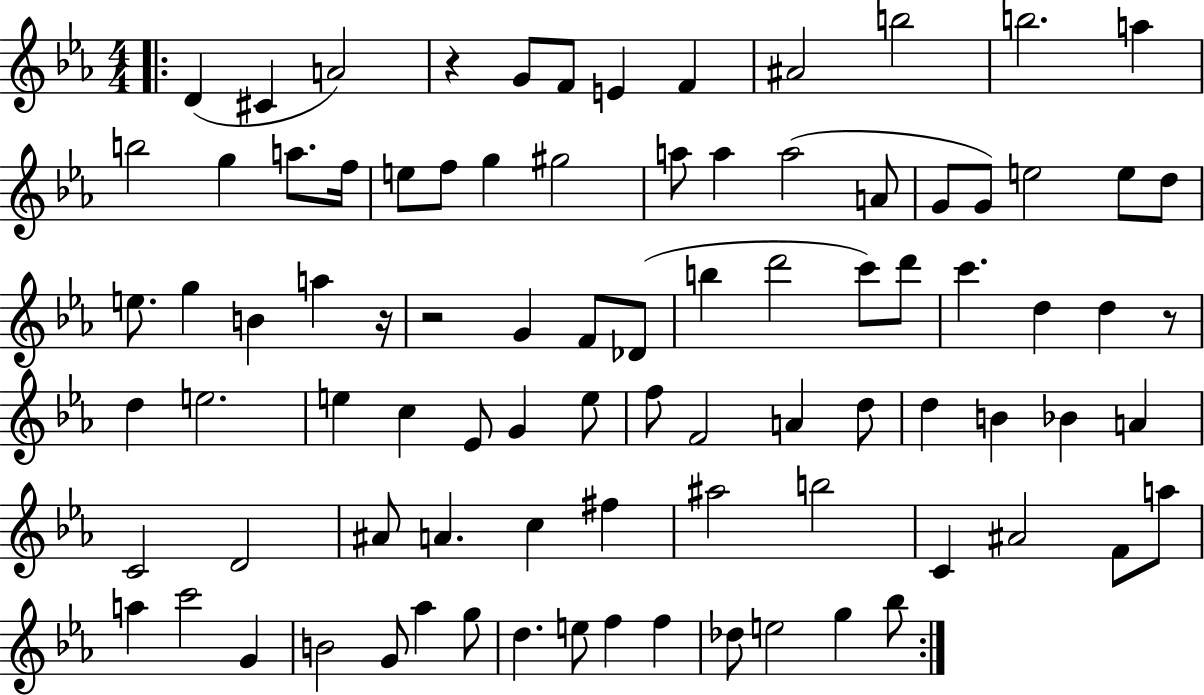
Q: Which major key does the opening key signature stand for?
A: Eb major